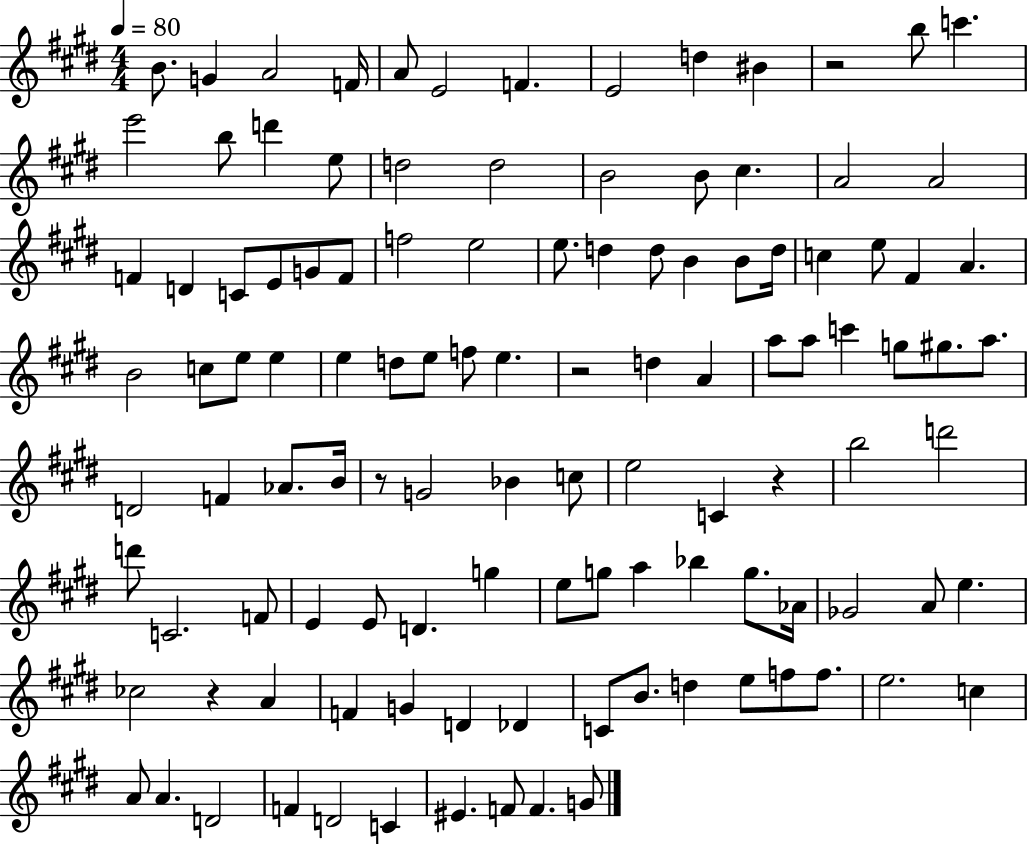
{
  \clef treble
  \numericTimeSignature
  \time 4/4
  \key e \major
  \tempo 4 = 80
  b'8. g'4 a'2 f'16 | a'8 e'2 f'4. | e'2 d''4 bis'4 | r2 b''8 c'''4. | \break e'''2 b''8 d'''4 e''8 | d''2 d''2 | b'2 b'8 cis''4. | a'2 a'2 | \break f'4 d'4 c'8 e'8 g'8 f'8 | f''2 e''2 | e''8. d''4 d''8 b'4 b'8 d''16 | c''4 e''8 fis'4 a'4. | \break b'2 c''8 e''8 e''4 | e''4 d''8 e''8 f''8 e''4. | r2 d''4 a'4 | a''8 a''8 c'''4 g''8 gis''8. a''8. | \break d'2 f'4 aes'8. b'16 | r8 g'2 bes'4 c''8 | e''2 c'4 r4 | b''2 d'''2 | \break d'''8 c'2. f'8 | e'4 e'8 d'4. g''4 | e''8 g''8 a''4 bes''4 g''8. aes'16 | ges'2 a'8 e''4. | \break ces''2 r4 a'4 | f'4 g'4 d'4 des'4 | c'8 b'8. d''4 e''8 f''8 f''8. | e''2. c''4 | \break a'8 a'4. d'2 | f'4 d'2 c'4 | eis'4. f'8 f'4. g'8 | \bar "|."
}